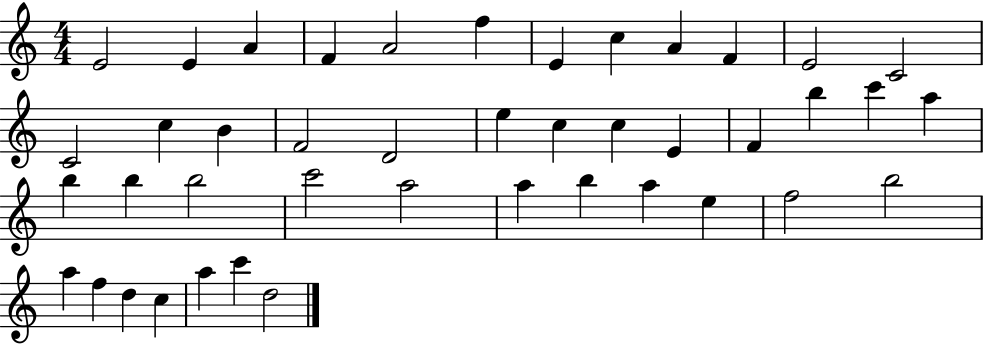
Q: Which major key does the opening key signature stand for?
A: C major